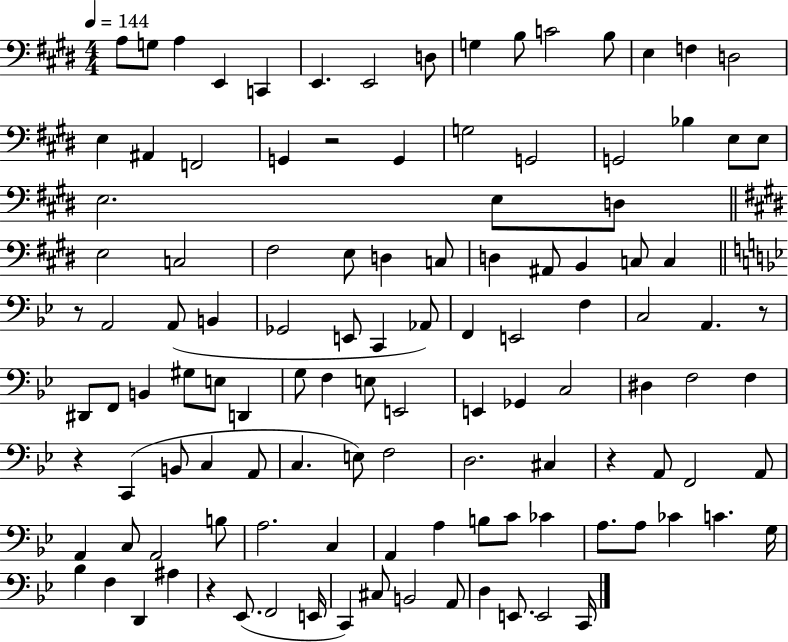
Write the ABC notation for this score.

X:1
T:
M:4/4
L:1/8
Q:1/4=144
K:E clef=bass
A, =G, A,2 E,,2 =C,,2 | E,,3 E,,4 =D, | =G,2 B, =C4 B, | E,2 =F,2 =D,4 |
E,2 ^A,,2 =F,,4 | =G,,2 z4 =G,,2 | =G,4 =G,,4 | =G,,4 _B,2 E, E, |
E,6 E, =D, ||
K:E clef=bass
E,4 =C,4 | F,4 E, =D,2 =C, | =D,2 ^A,, B,,2 =C, =C,2 ||
K:Bb clef=bass
z A,,4 (A,, =B,,2 | _G,,4 =E,, C,,2 _A,,) | F,,2 =E,,4 F,2 | C,4 A,,3 z |
^D,, F,, =B,,2 ^G, =E, =D,,2 | G, F,2 =E, =E,,4 | =E,,2 _G,,2 C,4 | ^D,2 F,4 F,2 |
z2 (C,,2 =B,, C,2 A,, | C,3 =E,) F,4 | D,6 ^C,2 | z2 A,, F,,4 A,, |
A,,2 C, A,,4 =B, | A,6 C,2 | A,,2 A,2 =B, C _C2 | A,3/2 A, _C2 =C3 G,/2 |
B,2 F,2 D,,2 ^A,2 | z2 (E,,3/2 F,,4 =E,,/2 | C,,2) ^C, =B,,4 A,, | D,2 =E,,3/2 =E,,4 C,,/2 |]